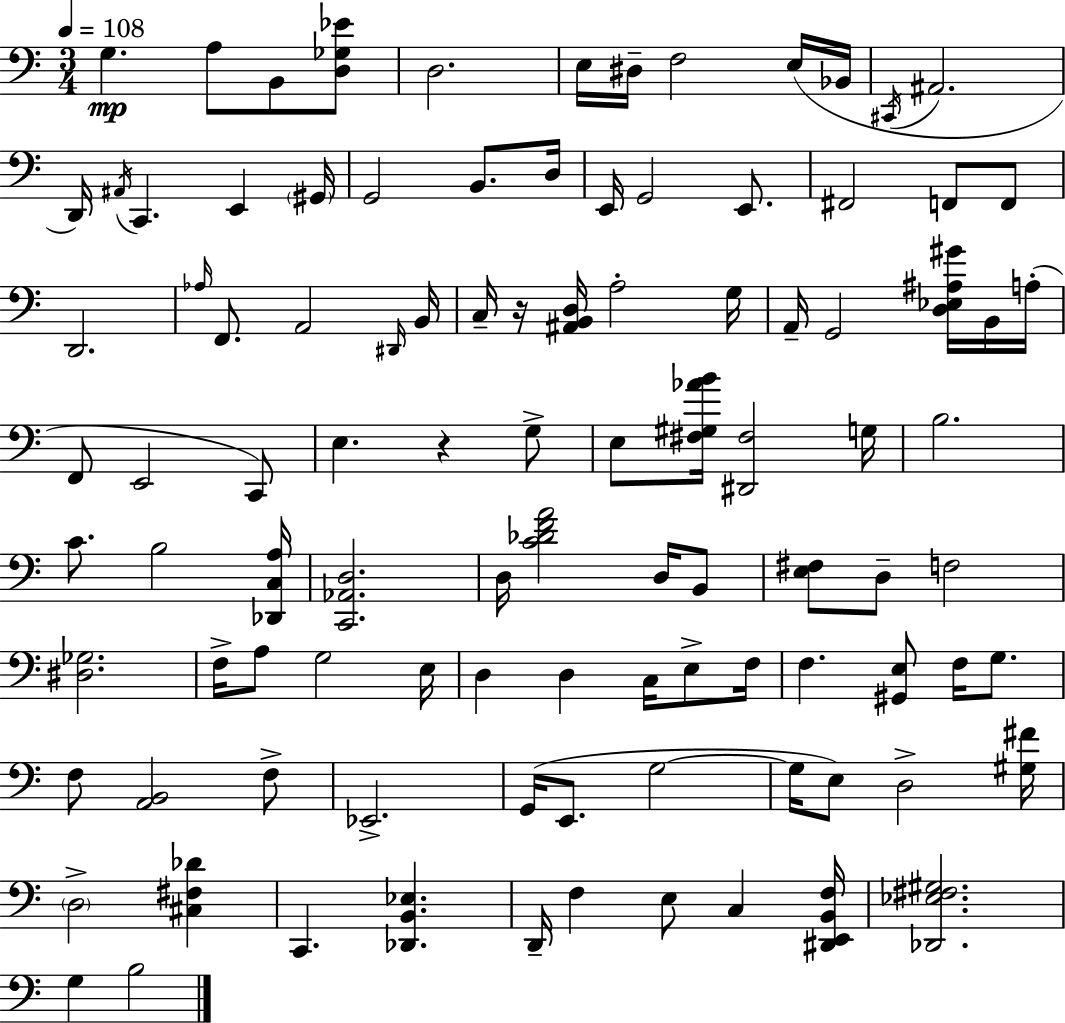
{
  \clef bass
  \numericTimeSignature
  \time 3/4
  \key a \minor
  \tempo 4 = 108
  g4.\mp a8 b,8 <d ges ees'>8 | d2. | e16 dis16-- f2 e16( bes,16 | \acciaccatura { cis,16 } ais,2. | \break d,16) \acciaccatura { ais,16 } c,4. e,4 \parenthesize gis,16 | g,2 b,8. d16 | e,16 g,2 e,8. | fis,2 f,8 f,8 | \break d,2. | \grace { aes16 } f,8. a,2 \grace { dis,16 } b,16 | c16-- r16 <ais, b, d>16 a2-. g16 | a,16-- g,2 <d ees ais gis'>16 b,16 a16-.( | \break f,8 e,2 c,8) | e4. r4 g8-> | e8 <fis gis aes' b'>16 <dis, fis>2 g16 | b2. | \break c'8. b2 <des, c a>16 | <c, aes, d>2. | d16 <c' des' f' a'>2 d16 b,8 | <e fis>8 d8-- f2 | \break <dis ges>2. | f16-> a8 g2 e16 | d4 d4 c16 e8-> f16 | f4. <gis, e>8 f16 g8. | \break f8 <a, b,>2 f8-> | ees,2.-> | g,16( e,8. g2~ | g16 e8) d2-> <gis fis'>16 | \break \parenthesize d2-> <cis fis des'>4 | c,4. <des, b, ees>4. | d,16-- f4 e8 c4 <dis, e, b, f>16 | <des, ees fis gis>2. | \break g4 b2 | \bar "|."
}